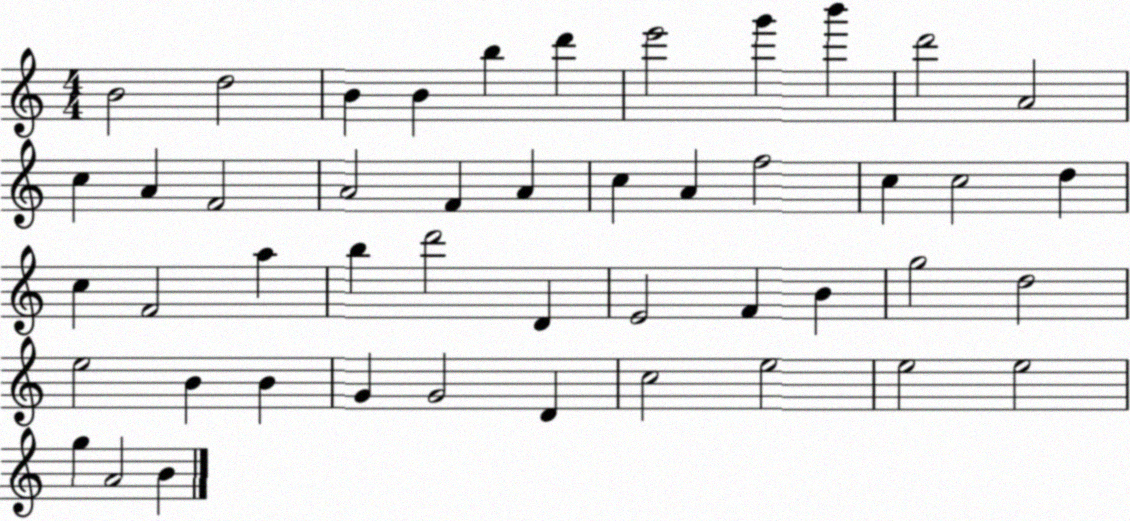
X:1
T:
M:4/4
L:1/8
K:C
B4 d4 | B2 B2 b2 d'2 | e'4 g'2 b'2 | d'4 A4 |
c2 A2 F4 | A4 F2 A2 | c2 A2 f4 | c2 c4 d2 |
c2 F4 a2 | b2 d'4 D2 | E4 F2 B2 | g4 d4 |
e4 B2 B2 | G2 G4 D2 | c4 e4 | e4 e4 |
g2 A4 B2 |]